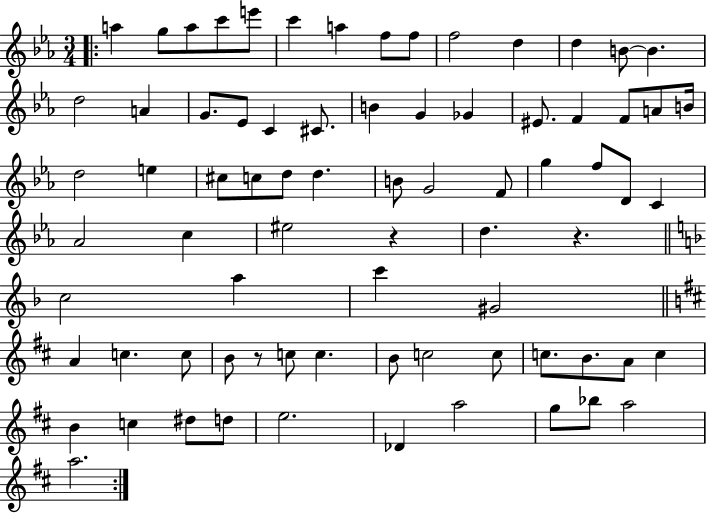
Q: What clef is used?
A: treble